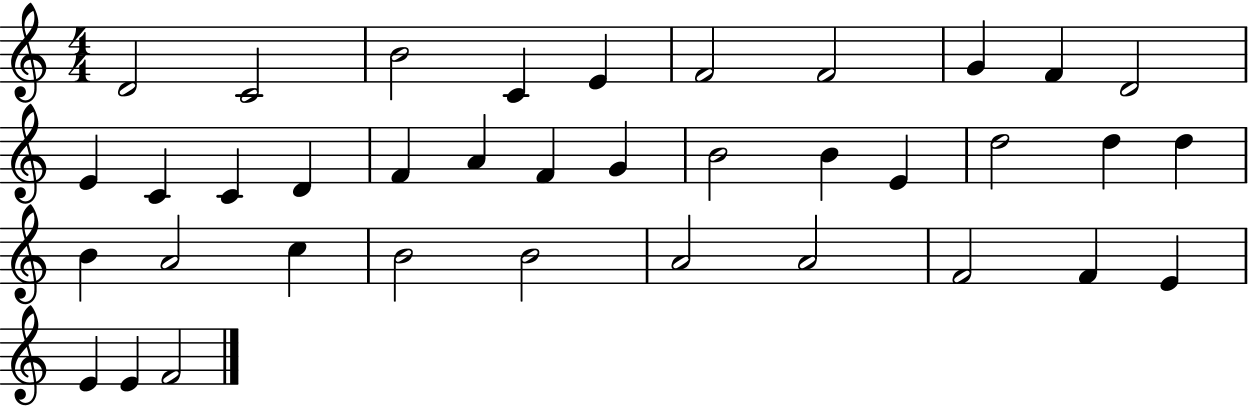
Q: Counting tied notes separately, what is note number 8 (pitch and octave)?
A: G4